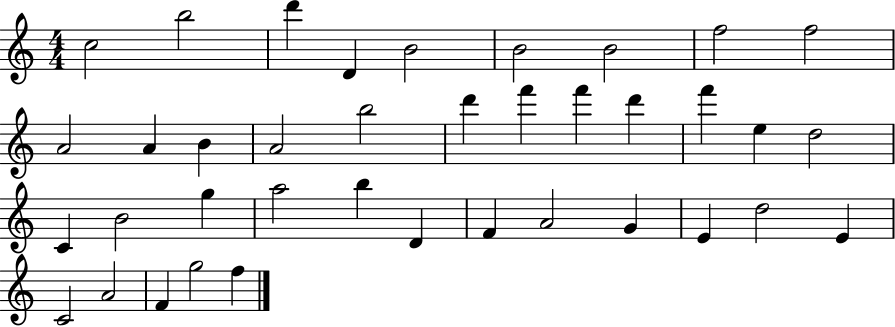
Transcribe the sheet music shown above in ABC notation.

X:1
T:
M:4/4
L:1/8
K:C
c4 b4 | d'2 D2 B4 | B4 B4 | f4 f4 |
A4 A2 B2 | A4 b4 | d'2 f'2 f'2 d'2 | f'2 e2 d4 |
C2 B4 g2 | a4 b2 D2 | F2 A4 G2 | E2 d4 E2 |
C4 A4 | F2 g4 f2 |]